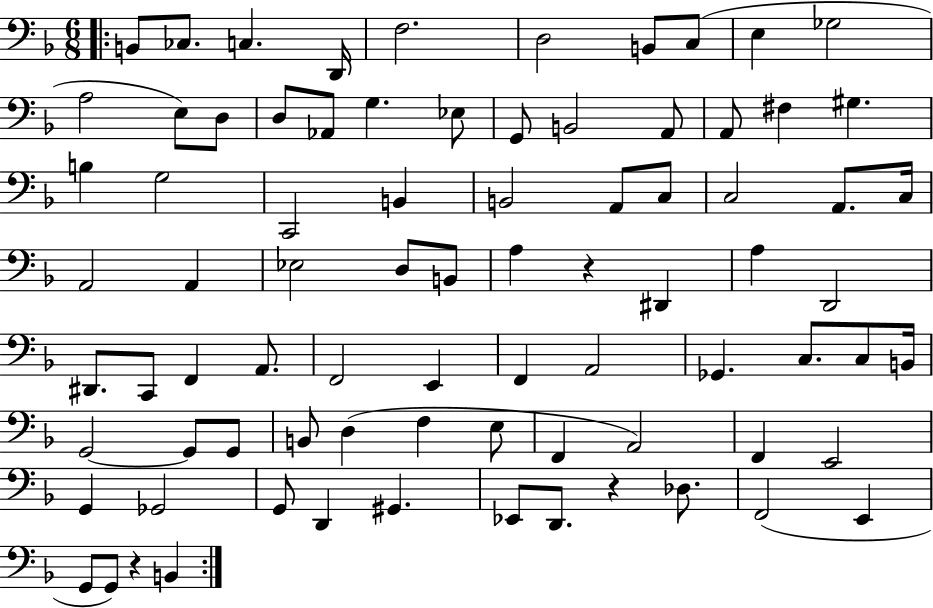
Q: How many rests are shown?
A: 3